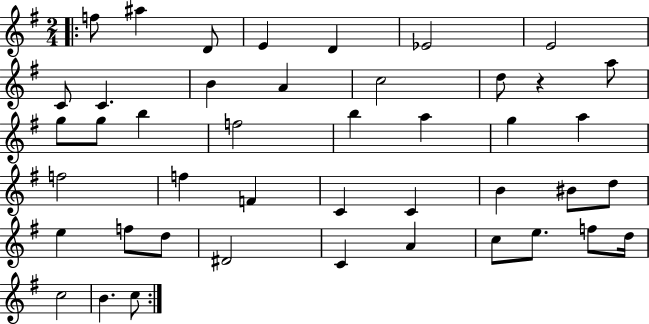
X:1
T:
M:2/4
L:1/8
K:G
|: =f ^a2 D | E2 D2 | _E4 | E4 |
C C3 | B2 A2 | c4 | d z2 a |
g g b2 | =f4 | b2 a2 | g2 a2 |
=f4 | =f2 =F2 | C2 C2 | B2 ^B d |
e2 =f d | ^D4 | C2 A2 | c e3/2 =f d/2 |
c4 | B3 c :|